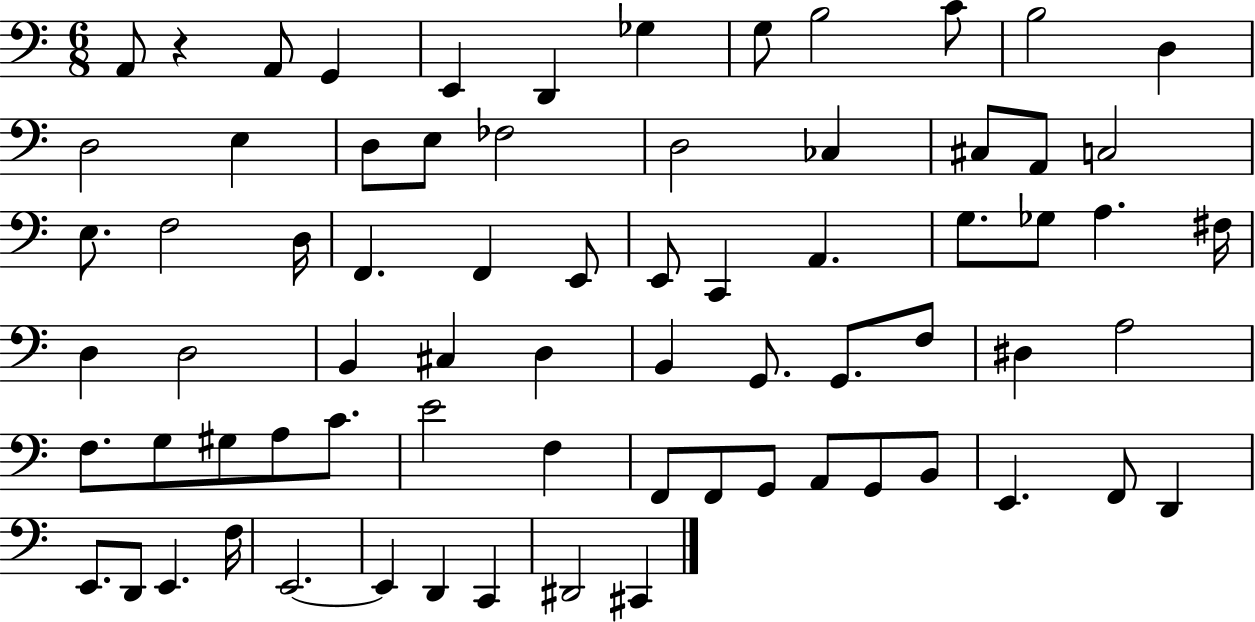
X:1
T:
M:6/8
L:1/8
K:C clef=bass
A,, z2 A,, G,,2 | E,,2 D,,2 _G,2 | G, B,4 C | B,4 D,2 |
D,4 E,2 | D, E, _F,4 | D,4 _C,2 | ^C, A,, =C,4 |
E,3/2 F,4 D,/2 | F,,3 F,,2 E,, | E,, C,,2 A,,3 | G,3/2 _G, A,3 ^F,/2 |
D,2 D,4 | B,,2 ^C,2 D,2 | B,,2 G,,3/2 G,,3/2 F, | ^D,2 A,4 |
F,3/2 G, ^G, A, C3/2 | E4 F,2 | F,, F,, G,, A,, G,, B,, | E,,3 F,, D,,2 |
E,,3/2 D,, E,,3 F,/2 | E,,6- | E,,2 D,,2 C,,2 | ^D,,4 ^C,,2 |]